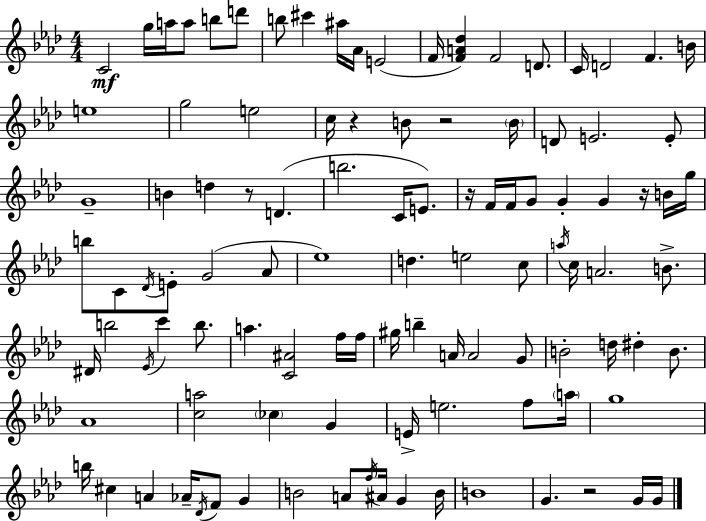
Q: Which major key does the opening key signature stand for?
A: Ab major